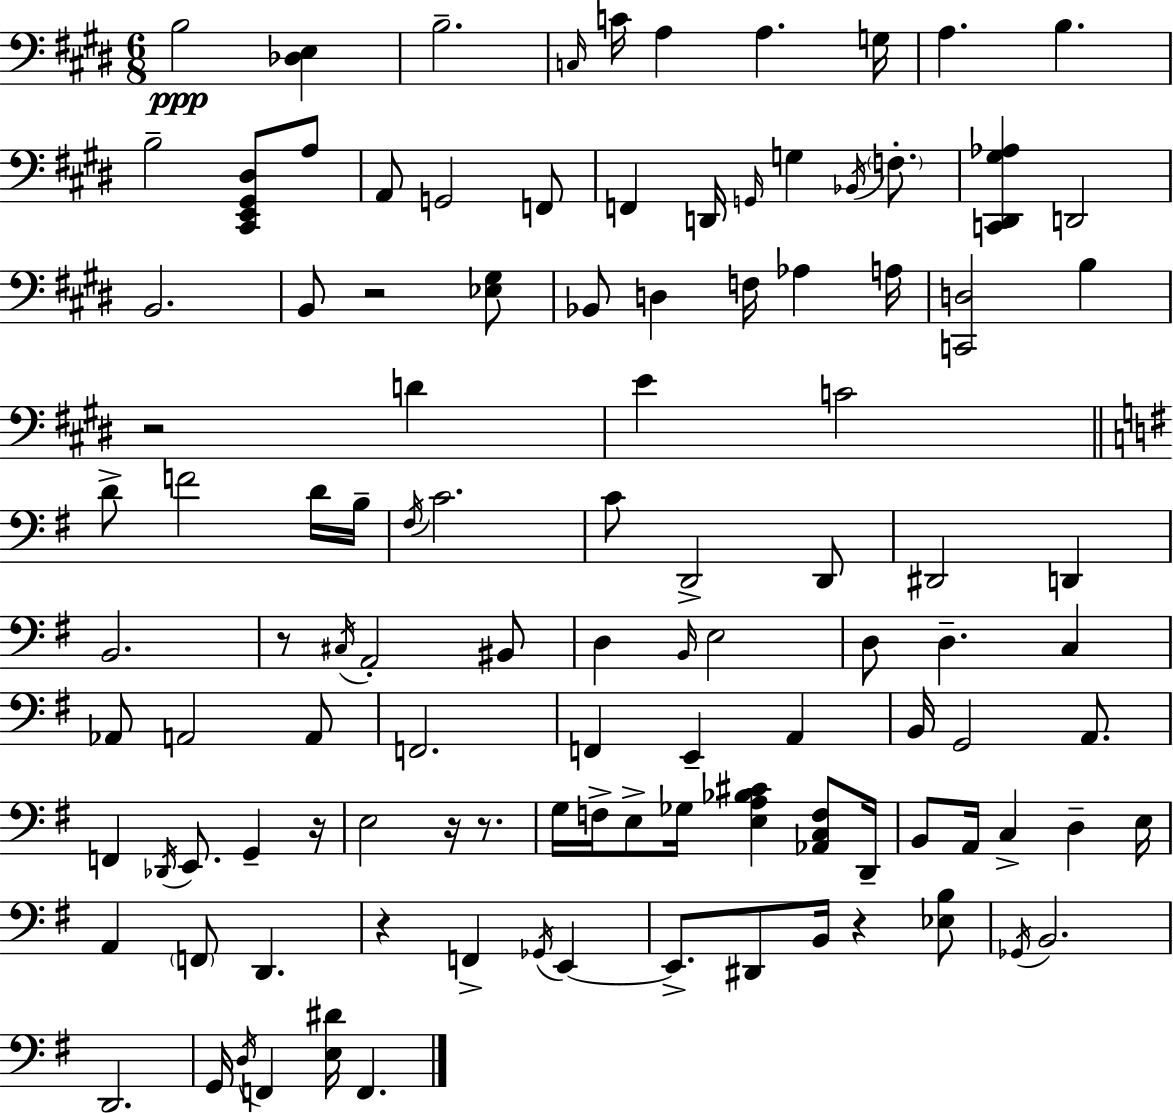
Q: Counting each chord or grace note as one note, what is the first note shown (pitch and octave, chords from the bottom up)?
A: B3